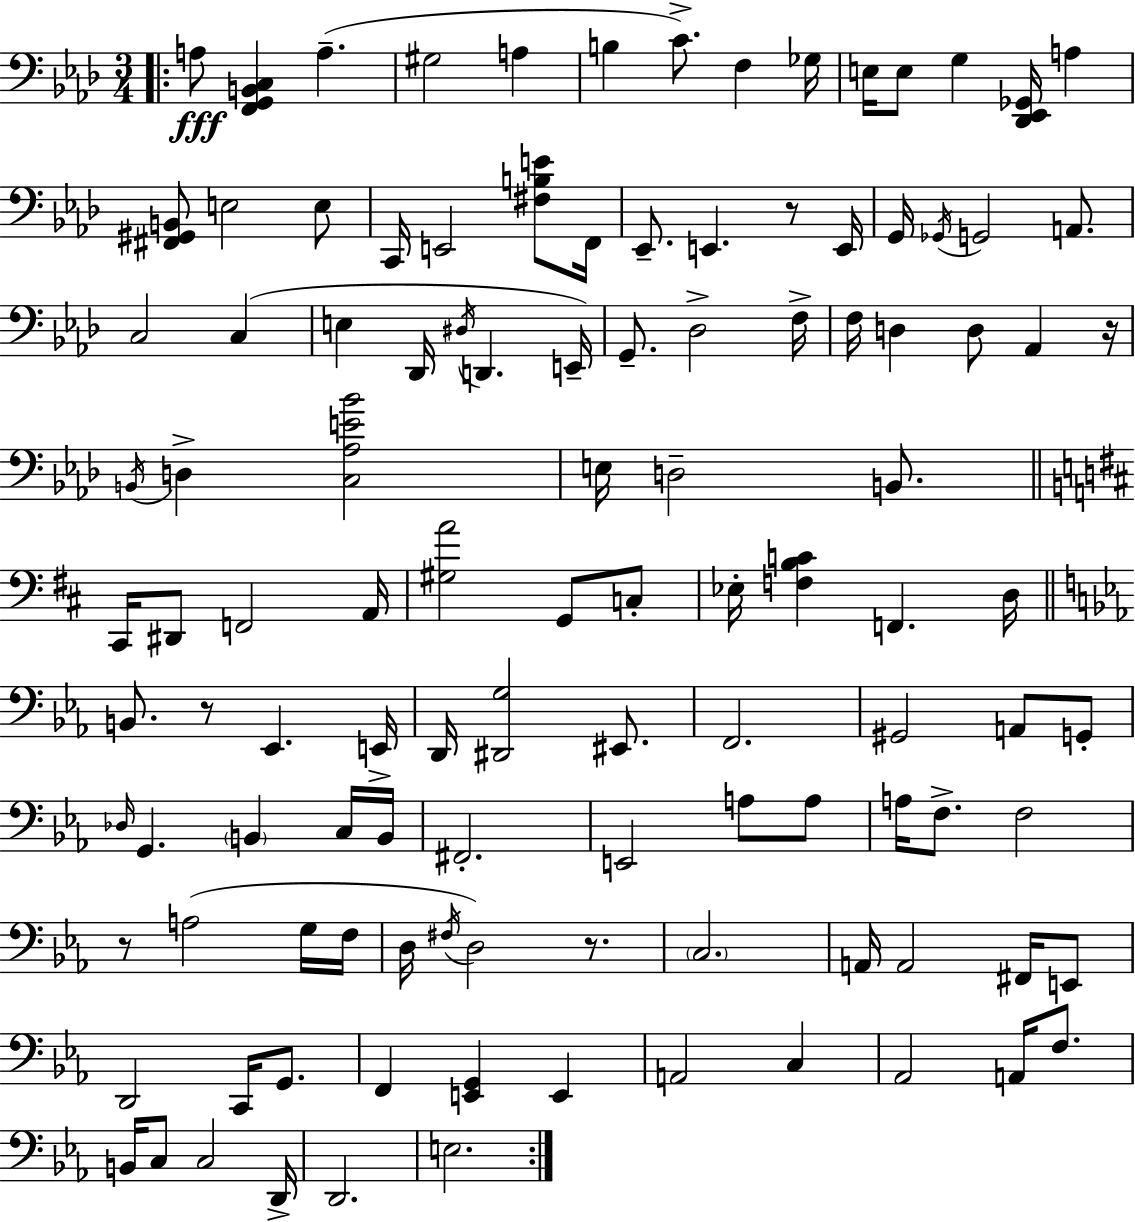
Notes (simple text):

A3/e [F2,G2,B2,C3]/q A3/q. G#3/h A3/q B3/q C4/e. F3/q Gb3/s E3/s E3/e G3/q [Db2,Eb2,Gb2]/s A3/q [F#2,G#2,B2]/e E3/h E3/e C2/s E2/h [F#3,B3,E4]/e F2/s Eb2/e. E2/q. R/e E2/s G2/s {Gb2/s} G2/h A2/e. C3/h C3/q E3/q Db2/s {D#3/s} D2/q. E2/s G2/e. Db3/h F3/s F3/s D3/q D3/e Ab2/q R/s {B2/s} D3/q [C3,Ab3,E4,Bb4]/h E3/s D3/h B2/e. C#2/s D#2/e F2/h A2/s [G#3,A4]/h G2/e C3/e Eb3/s [F3,B3,C4]/q F2/q. D3/s B2/e. R/e Eb2/q. E2/s D2/s [D#2,G3]/h E#2/e. F2/h. G#2/h A2/e G2/e {Db3/s} G2/q. B2/q C3/s B2/s F#2/h. E2/h A3/e A3/e A3/s F3/e. F3/h R/e A3/h G3/s F3/s D3/s {F#3/s} D3/h R/e. C3/h. A2/s A2/h F#2/s E2/e D2/h C2/s G2/e. F2/q [E2,G2]/q E2/q A2/h C3/q Ab2/h A2/s F3/e. B2/s C3/e C3/h D2/s D2/h. E3/h.